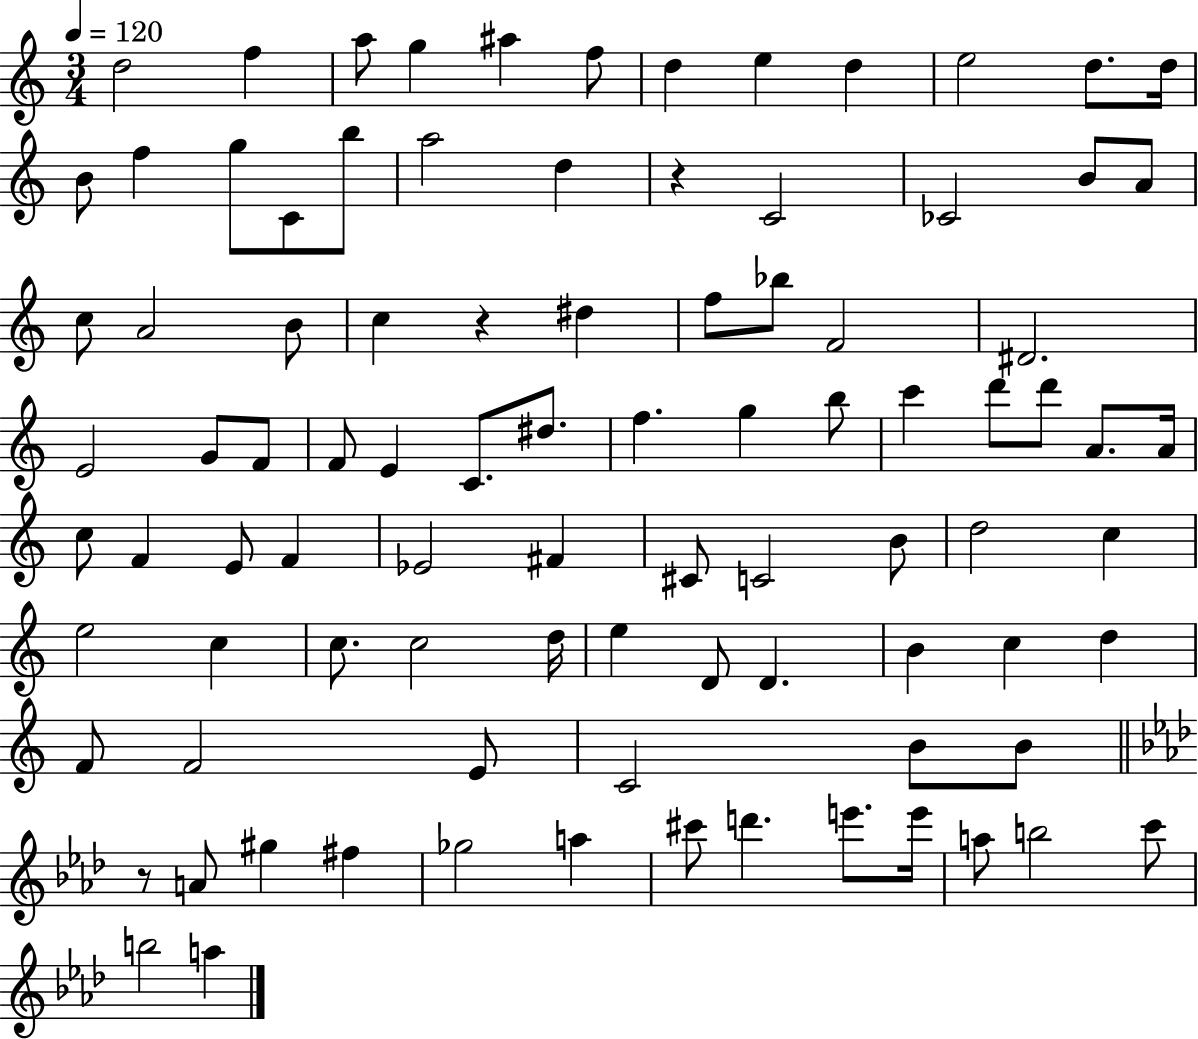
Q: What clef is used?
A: treble